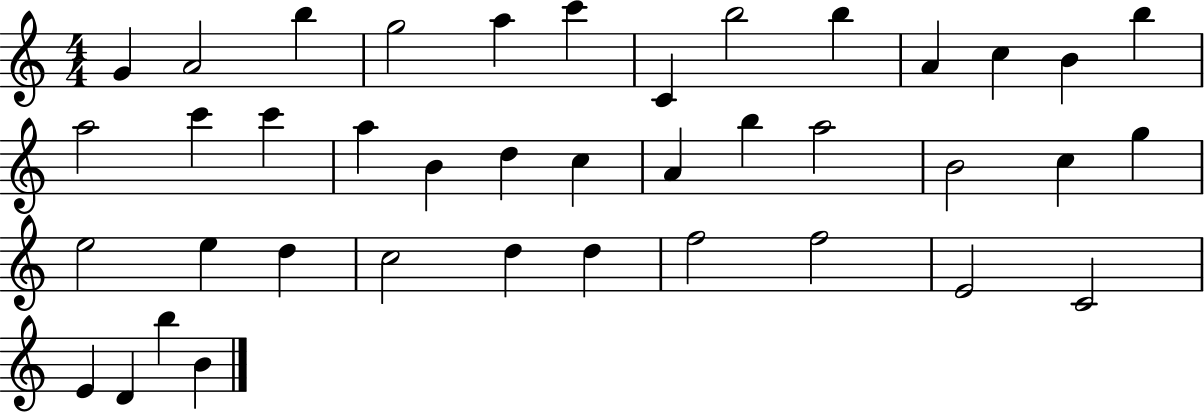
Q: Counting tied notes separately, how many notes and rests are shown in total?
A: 40